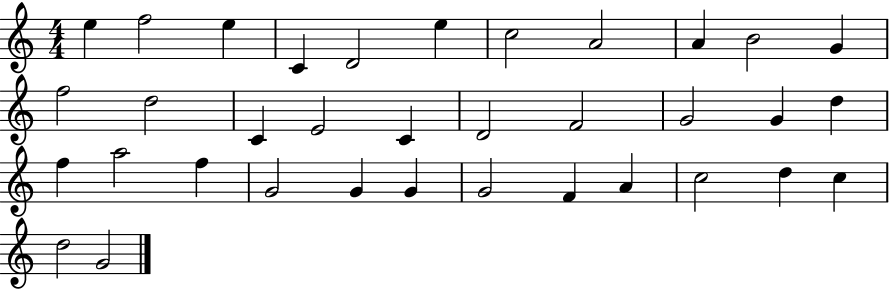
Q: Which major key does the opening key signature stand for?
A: C major